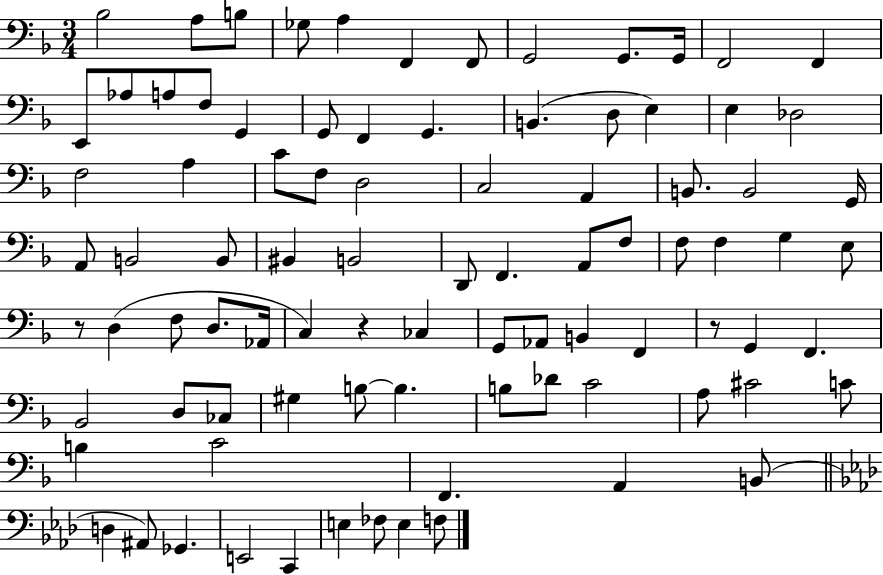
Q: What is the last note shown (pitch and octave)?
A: F3